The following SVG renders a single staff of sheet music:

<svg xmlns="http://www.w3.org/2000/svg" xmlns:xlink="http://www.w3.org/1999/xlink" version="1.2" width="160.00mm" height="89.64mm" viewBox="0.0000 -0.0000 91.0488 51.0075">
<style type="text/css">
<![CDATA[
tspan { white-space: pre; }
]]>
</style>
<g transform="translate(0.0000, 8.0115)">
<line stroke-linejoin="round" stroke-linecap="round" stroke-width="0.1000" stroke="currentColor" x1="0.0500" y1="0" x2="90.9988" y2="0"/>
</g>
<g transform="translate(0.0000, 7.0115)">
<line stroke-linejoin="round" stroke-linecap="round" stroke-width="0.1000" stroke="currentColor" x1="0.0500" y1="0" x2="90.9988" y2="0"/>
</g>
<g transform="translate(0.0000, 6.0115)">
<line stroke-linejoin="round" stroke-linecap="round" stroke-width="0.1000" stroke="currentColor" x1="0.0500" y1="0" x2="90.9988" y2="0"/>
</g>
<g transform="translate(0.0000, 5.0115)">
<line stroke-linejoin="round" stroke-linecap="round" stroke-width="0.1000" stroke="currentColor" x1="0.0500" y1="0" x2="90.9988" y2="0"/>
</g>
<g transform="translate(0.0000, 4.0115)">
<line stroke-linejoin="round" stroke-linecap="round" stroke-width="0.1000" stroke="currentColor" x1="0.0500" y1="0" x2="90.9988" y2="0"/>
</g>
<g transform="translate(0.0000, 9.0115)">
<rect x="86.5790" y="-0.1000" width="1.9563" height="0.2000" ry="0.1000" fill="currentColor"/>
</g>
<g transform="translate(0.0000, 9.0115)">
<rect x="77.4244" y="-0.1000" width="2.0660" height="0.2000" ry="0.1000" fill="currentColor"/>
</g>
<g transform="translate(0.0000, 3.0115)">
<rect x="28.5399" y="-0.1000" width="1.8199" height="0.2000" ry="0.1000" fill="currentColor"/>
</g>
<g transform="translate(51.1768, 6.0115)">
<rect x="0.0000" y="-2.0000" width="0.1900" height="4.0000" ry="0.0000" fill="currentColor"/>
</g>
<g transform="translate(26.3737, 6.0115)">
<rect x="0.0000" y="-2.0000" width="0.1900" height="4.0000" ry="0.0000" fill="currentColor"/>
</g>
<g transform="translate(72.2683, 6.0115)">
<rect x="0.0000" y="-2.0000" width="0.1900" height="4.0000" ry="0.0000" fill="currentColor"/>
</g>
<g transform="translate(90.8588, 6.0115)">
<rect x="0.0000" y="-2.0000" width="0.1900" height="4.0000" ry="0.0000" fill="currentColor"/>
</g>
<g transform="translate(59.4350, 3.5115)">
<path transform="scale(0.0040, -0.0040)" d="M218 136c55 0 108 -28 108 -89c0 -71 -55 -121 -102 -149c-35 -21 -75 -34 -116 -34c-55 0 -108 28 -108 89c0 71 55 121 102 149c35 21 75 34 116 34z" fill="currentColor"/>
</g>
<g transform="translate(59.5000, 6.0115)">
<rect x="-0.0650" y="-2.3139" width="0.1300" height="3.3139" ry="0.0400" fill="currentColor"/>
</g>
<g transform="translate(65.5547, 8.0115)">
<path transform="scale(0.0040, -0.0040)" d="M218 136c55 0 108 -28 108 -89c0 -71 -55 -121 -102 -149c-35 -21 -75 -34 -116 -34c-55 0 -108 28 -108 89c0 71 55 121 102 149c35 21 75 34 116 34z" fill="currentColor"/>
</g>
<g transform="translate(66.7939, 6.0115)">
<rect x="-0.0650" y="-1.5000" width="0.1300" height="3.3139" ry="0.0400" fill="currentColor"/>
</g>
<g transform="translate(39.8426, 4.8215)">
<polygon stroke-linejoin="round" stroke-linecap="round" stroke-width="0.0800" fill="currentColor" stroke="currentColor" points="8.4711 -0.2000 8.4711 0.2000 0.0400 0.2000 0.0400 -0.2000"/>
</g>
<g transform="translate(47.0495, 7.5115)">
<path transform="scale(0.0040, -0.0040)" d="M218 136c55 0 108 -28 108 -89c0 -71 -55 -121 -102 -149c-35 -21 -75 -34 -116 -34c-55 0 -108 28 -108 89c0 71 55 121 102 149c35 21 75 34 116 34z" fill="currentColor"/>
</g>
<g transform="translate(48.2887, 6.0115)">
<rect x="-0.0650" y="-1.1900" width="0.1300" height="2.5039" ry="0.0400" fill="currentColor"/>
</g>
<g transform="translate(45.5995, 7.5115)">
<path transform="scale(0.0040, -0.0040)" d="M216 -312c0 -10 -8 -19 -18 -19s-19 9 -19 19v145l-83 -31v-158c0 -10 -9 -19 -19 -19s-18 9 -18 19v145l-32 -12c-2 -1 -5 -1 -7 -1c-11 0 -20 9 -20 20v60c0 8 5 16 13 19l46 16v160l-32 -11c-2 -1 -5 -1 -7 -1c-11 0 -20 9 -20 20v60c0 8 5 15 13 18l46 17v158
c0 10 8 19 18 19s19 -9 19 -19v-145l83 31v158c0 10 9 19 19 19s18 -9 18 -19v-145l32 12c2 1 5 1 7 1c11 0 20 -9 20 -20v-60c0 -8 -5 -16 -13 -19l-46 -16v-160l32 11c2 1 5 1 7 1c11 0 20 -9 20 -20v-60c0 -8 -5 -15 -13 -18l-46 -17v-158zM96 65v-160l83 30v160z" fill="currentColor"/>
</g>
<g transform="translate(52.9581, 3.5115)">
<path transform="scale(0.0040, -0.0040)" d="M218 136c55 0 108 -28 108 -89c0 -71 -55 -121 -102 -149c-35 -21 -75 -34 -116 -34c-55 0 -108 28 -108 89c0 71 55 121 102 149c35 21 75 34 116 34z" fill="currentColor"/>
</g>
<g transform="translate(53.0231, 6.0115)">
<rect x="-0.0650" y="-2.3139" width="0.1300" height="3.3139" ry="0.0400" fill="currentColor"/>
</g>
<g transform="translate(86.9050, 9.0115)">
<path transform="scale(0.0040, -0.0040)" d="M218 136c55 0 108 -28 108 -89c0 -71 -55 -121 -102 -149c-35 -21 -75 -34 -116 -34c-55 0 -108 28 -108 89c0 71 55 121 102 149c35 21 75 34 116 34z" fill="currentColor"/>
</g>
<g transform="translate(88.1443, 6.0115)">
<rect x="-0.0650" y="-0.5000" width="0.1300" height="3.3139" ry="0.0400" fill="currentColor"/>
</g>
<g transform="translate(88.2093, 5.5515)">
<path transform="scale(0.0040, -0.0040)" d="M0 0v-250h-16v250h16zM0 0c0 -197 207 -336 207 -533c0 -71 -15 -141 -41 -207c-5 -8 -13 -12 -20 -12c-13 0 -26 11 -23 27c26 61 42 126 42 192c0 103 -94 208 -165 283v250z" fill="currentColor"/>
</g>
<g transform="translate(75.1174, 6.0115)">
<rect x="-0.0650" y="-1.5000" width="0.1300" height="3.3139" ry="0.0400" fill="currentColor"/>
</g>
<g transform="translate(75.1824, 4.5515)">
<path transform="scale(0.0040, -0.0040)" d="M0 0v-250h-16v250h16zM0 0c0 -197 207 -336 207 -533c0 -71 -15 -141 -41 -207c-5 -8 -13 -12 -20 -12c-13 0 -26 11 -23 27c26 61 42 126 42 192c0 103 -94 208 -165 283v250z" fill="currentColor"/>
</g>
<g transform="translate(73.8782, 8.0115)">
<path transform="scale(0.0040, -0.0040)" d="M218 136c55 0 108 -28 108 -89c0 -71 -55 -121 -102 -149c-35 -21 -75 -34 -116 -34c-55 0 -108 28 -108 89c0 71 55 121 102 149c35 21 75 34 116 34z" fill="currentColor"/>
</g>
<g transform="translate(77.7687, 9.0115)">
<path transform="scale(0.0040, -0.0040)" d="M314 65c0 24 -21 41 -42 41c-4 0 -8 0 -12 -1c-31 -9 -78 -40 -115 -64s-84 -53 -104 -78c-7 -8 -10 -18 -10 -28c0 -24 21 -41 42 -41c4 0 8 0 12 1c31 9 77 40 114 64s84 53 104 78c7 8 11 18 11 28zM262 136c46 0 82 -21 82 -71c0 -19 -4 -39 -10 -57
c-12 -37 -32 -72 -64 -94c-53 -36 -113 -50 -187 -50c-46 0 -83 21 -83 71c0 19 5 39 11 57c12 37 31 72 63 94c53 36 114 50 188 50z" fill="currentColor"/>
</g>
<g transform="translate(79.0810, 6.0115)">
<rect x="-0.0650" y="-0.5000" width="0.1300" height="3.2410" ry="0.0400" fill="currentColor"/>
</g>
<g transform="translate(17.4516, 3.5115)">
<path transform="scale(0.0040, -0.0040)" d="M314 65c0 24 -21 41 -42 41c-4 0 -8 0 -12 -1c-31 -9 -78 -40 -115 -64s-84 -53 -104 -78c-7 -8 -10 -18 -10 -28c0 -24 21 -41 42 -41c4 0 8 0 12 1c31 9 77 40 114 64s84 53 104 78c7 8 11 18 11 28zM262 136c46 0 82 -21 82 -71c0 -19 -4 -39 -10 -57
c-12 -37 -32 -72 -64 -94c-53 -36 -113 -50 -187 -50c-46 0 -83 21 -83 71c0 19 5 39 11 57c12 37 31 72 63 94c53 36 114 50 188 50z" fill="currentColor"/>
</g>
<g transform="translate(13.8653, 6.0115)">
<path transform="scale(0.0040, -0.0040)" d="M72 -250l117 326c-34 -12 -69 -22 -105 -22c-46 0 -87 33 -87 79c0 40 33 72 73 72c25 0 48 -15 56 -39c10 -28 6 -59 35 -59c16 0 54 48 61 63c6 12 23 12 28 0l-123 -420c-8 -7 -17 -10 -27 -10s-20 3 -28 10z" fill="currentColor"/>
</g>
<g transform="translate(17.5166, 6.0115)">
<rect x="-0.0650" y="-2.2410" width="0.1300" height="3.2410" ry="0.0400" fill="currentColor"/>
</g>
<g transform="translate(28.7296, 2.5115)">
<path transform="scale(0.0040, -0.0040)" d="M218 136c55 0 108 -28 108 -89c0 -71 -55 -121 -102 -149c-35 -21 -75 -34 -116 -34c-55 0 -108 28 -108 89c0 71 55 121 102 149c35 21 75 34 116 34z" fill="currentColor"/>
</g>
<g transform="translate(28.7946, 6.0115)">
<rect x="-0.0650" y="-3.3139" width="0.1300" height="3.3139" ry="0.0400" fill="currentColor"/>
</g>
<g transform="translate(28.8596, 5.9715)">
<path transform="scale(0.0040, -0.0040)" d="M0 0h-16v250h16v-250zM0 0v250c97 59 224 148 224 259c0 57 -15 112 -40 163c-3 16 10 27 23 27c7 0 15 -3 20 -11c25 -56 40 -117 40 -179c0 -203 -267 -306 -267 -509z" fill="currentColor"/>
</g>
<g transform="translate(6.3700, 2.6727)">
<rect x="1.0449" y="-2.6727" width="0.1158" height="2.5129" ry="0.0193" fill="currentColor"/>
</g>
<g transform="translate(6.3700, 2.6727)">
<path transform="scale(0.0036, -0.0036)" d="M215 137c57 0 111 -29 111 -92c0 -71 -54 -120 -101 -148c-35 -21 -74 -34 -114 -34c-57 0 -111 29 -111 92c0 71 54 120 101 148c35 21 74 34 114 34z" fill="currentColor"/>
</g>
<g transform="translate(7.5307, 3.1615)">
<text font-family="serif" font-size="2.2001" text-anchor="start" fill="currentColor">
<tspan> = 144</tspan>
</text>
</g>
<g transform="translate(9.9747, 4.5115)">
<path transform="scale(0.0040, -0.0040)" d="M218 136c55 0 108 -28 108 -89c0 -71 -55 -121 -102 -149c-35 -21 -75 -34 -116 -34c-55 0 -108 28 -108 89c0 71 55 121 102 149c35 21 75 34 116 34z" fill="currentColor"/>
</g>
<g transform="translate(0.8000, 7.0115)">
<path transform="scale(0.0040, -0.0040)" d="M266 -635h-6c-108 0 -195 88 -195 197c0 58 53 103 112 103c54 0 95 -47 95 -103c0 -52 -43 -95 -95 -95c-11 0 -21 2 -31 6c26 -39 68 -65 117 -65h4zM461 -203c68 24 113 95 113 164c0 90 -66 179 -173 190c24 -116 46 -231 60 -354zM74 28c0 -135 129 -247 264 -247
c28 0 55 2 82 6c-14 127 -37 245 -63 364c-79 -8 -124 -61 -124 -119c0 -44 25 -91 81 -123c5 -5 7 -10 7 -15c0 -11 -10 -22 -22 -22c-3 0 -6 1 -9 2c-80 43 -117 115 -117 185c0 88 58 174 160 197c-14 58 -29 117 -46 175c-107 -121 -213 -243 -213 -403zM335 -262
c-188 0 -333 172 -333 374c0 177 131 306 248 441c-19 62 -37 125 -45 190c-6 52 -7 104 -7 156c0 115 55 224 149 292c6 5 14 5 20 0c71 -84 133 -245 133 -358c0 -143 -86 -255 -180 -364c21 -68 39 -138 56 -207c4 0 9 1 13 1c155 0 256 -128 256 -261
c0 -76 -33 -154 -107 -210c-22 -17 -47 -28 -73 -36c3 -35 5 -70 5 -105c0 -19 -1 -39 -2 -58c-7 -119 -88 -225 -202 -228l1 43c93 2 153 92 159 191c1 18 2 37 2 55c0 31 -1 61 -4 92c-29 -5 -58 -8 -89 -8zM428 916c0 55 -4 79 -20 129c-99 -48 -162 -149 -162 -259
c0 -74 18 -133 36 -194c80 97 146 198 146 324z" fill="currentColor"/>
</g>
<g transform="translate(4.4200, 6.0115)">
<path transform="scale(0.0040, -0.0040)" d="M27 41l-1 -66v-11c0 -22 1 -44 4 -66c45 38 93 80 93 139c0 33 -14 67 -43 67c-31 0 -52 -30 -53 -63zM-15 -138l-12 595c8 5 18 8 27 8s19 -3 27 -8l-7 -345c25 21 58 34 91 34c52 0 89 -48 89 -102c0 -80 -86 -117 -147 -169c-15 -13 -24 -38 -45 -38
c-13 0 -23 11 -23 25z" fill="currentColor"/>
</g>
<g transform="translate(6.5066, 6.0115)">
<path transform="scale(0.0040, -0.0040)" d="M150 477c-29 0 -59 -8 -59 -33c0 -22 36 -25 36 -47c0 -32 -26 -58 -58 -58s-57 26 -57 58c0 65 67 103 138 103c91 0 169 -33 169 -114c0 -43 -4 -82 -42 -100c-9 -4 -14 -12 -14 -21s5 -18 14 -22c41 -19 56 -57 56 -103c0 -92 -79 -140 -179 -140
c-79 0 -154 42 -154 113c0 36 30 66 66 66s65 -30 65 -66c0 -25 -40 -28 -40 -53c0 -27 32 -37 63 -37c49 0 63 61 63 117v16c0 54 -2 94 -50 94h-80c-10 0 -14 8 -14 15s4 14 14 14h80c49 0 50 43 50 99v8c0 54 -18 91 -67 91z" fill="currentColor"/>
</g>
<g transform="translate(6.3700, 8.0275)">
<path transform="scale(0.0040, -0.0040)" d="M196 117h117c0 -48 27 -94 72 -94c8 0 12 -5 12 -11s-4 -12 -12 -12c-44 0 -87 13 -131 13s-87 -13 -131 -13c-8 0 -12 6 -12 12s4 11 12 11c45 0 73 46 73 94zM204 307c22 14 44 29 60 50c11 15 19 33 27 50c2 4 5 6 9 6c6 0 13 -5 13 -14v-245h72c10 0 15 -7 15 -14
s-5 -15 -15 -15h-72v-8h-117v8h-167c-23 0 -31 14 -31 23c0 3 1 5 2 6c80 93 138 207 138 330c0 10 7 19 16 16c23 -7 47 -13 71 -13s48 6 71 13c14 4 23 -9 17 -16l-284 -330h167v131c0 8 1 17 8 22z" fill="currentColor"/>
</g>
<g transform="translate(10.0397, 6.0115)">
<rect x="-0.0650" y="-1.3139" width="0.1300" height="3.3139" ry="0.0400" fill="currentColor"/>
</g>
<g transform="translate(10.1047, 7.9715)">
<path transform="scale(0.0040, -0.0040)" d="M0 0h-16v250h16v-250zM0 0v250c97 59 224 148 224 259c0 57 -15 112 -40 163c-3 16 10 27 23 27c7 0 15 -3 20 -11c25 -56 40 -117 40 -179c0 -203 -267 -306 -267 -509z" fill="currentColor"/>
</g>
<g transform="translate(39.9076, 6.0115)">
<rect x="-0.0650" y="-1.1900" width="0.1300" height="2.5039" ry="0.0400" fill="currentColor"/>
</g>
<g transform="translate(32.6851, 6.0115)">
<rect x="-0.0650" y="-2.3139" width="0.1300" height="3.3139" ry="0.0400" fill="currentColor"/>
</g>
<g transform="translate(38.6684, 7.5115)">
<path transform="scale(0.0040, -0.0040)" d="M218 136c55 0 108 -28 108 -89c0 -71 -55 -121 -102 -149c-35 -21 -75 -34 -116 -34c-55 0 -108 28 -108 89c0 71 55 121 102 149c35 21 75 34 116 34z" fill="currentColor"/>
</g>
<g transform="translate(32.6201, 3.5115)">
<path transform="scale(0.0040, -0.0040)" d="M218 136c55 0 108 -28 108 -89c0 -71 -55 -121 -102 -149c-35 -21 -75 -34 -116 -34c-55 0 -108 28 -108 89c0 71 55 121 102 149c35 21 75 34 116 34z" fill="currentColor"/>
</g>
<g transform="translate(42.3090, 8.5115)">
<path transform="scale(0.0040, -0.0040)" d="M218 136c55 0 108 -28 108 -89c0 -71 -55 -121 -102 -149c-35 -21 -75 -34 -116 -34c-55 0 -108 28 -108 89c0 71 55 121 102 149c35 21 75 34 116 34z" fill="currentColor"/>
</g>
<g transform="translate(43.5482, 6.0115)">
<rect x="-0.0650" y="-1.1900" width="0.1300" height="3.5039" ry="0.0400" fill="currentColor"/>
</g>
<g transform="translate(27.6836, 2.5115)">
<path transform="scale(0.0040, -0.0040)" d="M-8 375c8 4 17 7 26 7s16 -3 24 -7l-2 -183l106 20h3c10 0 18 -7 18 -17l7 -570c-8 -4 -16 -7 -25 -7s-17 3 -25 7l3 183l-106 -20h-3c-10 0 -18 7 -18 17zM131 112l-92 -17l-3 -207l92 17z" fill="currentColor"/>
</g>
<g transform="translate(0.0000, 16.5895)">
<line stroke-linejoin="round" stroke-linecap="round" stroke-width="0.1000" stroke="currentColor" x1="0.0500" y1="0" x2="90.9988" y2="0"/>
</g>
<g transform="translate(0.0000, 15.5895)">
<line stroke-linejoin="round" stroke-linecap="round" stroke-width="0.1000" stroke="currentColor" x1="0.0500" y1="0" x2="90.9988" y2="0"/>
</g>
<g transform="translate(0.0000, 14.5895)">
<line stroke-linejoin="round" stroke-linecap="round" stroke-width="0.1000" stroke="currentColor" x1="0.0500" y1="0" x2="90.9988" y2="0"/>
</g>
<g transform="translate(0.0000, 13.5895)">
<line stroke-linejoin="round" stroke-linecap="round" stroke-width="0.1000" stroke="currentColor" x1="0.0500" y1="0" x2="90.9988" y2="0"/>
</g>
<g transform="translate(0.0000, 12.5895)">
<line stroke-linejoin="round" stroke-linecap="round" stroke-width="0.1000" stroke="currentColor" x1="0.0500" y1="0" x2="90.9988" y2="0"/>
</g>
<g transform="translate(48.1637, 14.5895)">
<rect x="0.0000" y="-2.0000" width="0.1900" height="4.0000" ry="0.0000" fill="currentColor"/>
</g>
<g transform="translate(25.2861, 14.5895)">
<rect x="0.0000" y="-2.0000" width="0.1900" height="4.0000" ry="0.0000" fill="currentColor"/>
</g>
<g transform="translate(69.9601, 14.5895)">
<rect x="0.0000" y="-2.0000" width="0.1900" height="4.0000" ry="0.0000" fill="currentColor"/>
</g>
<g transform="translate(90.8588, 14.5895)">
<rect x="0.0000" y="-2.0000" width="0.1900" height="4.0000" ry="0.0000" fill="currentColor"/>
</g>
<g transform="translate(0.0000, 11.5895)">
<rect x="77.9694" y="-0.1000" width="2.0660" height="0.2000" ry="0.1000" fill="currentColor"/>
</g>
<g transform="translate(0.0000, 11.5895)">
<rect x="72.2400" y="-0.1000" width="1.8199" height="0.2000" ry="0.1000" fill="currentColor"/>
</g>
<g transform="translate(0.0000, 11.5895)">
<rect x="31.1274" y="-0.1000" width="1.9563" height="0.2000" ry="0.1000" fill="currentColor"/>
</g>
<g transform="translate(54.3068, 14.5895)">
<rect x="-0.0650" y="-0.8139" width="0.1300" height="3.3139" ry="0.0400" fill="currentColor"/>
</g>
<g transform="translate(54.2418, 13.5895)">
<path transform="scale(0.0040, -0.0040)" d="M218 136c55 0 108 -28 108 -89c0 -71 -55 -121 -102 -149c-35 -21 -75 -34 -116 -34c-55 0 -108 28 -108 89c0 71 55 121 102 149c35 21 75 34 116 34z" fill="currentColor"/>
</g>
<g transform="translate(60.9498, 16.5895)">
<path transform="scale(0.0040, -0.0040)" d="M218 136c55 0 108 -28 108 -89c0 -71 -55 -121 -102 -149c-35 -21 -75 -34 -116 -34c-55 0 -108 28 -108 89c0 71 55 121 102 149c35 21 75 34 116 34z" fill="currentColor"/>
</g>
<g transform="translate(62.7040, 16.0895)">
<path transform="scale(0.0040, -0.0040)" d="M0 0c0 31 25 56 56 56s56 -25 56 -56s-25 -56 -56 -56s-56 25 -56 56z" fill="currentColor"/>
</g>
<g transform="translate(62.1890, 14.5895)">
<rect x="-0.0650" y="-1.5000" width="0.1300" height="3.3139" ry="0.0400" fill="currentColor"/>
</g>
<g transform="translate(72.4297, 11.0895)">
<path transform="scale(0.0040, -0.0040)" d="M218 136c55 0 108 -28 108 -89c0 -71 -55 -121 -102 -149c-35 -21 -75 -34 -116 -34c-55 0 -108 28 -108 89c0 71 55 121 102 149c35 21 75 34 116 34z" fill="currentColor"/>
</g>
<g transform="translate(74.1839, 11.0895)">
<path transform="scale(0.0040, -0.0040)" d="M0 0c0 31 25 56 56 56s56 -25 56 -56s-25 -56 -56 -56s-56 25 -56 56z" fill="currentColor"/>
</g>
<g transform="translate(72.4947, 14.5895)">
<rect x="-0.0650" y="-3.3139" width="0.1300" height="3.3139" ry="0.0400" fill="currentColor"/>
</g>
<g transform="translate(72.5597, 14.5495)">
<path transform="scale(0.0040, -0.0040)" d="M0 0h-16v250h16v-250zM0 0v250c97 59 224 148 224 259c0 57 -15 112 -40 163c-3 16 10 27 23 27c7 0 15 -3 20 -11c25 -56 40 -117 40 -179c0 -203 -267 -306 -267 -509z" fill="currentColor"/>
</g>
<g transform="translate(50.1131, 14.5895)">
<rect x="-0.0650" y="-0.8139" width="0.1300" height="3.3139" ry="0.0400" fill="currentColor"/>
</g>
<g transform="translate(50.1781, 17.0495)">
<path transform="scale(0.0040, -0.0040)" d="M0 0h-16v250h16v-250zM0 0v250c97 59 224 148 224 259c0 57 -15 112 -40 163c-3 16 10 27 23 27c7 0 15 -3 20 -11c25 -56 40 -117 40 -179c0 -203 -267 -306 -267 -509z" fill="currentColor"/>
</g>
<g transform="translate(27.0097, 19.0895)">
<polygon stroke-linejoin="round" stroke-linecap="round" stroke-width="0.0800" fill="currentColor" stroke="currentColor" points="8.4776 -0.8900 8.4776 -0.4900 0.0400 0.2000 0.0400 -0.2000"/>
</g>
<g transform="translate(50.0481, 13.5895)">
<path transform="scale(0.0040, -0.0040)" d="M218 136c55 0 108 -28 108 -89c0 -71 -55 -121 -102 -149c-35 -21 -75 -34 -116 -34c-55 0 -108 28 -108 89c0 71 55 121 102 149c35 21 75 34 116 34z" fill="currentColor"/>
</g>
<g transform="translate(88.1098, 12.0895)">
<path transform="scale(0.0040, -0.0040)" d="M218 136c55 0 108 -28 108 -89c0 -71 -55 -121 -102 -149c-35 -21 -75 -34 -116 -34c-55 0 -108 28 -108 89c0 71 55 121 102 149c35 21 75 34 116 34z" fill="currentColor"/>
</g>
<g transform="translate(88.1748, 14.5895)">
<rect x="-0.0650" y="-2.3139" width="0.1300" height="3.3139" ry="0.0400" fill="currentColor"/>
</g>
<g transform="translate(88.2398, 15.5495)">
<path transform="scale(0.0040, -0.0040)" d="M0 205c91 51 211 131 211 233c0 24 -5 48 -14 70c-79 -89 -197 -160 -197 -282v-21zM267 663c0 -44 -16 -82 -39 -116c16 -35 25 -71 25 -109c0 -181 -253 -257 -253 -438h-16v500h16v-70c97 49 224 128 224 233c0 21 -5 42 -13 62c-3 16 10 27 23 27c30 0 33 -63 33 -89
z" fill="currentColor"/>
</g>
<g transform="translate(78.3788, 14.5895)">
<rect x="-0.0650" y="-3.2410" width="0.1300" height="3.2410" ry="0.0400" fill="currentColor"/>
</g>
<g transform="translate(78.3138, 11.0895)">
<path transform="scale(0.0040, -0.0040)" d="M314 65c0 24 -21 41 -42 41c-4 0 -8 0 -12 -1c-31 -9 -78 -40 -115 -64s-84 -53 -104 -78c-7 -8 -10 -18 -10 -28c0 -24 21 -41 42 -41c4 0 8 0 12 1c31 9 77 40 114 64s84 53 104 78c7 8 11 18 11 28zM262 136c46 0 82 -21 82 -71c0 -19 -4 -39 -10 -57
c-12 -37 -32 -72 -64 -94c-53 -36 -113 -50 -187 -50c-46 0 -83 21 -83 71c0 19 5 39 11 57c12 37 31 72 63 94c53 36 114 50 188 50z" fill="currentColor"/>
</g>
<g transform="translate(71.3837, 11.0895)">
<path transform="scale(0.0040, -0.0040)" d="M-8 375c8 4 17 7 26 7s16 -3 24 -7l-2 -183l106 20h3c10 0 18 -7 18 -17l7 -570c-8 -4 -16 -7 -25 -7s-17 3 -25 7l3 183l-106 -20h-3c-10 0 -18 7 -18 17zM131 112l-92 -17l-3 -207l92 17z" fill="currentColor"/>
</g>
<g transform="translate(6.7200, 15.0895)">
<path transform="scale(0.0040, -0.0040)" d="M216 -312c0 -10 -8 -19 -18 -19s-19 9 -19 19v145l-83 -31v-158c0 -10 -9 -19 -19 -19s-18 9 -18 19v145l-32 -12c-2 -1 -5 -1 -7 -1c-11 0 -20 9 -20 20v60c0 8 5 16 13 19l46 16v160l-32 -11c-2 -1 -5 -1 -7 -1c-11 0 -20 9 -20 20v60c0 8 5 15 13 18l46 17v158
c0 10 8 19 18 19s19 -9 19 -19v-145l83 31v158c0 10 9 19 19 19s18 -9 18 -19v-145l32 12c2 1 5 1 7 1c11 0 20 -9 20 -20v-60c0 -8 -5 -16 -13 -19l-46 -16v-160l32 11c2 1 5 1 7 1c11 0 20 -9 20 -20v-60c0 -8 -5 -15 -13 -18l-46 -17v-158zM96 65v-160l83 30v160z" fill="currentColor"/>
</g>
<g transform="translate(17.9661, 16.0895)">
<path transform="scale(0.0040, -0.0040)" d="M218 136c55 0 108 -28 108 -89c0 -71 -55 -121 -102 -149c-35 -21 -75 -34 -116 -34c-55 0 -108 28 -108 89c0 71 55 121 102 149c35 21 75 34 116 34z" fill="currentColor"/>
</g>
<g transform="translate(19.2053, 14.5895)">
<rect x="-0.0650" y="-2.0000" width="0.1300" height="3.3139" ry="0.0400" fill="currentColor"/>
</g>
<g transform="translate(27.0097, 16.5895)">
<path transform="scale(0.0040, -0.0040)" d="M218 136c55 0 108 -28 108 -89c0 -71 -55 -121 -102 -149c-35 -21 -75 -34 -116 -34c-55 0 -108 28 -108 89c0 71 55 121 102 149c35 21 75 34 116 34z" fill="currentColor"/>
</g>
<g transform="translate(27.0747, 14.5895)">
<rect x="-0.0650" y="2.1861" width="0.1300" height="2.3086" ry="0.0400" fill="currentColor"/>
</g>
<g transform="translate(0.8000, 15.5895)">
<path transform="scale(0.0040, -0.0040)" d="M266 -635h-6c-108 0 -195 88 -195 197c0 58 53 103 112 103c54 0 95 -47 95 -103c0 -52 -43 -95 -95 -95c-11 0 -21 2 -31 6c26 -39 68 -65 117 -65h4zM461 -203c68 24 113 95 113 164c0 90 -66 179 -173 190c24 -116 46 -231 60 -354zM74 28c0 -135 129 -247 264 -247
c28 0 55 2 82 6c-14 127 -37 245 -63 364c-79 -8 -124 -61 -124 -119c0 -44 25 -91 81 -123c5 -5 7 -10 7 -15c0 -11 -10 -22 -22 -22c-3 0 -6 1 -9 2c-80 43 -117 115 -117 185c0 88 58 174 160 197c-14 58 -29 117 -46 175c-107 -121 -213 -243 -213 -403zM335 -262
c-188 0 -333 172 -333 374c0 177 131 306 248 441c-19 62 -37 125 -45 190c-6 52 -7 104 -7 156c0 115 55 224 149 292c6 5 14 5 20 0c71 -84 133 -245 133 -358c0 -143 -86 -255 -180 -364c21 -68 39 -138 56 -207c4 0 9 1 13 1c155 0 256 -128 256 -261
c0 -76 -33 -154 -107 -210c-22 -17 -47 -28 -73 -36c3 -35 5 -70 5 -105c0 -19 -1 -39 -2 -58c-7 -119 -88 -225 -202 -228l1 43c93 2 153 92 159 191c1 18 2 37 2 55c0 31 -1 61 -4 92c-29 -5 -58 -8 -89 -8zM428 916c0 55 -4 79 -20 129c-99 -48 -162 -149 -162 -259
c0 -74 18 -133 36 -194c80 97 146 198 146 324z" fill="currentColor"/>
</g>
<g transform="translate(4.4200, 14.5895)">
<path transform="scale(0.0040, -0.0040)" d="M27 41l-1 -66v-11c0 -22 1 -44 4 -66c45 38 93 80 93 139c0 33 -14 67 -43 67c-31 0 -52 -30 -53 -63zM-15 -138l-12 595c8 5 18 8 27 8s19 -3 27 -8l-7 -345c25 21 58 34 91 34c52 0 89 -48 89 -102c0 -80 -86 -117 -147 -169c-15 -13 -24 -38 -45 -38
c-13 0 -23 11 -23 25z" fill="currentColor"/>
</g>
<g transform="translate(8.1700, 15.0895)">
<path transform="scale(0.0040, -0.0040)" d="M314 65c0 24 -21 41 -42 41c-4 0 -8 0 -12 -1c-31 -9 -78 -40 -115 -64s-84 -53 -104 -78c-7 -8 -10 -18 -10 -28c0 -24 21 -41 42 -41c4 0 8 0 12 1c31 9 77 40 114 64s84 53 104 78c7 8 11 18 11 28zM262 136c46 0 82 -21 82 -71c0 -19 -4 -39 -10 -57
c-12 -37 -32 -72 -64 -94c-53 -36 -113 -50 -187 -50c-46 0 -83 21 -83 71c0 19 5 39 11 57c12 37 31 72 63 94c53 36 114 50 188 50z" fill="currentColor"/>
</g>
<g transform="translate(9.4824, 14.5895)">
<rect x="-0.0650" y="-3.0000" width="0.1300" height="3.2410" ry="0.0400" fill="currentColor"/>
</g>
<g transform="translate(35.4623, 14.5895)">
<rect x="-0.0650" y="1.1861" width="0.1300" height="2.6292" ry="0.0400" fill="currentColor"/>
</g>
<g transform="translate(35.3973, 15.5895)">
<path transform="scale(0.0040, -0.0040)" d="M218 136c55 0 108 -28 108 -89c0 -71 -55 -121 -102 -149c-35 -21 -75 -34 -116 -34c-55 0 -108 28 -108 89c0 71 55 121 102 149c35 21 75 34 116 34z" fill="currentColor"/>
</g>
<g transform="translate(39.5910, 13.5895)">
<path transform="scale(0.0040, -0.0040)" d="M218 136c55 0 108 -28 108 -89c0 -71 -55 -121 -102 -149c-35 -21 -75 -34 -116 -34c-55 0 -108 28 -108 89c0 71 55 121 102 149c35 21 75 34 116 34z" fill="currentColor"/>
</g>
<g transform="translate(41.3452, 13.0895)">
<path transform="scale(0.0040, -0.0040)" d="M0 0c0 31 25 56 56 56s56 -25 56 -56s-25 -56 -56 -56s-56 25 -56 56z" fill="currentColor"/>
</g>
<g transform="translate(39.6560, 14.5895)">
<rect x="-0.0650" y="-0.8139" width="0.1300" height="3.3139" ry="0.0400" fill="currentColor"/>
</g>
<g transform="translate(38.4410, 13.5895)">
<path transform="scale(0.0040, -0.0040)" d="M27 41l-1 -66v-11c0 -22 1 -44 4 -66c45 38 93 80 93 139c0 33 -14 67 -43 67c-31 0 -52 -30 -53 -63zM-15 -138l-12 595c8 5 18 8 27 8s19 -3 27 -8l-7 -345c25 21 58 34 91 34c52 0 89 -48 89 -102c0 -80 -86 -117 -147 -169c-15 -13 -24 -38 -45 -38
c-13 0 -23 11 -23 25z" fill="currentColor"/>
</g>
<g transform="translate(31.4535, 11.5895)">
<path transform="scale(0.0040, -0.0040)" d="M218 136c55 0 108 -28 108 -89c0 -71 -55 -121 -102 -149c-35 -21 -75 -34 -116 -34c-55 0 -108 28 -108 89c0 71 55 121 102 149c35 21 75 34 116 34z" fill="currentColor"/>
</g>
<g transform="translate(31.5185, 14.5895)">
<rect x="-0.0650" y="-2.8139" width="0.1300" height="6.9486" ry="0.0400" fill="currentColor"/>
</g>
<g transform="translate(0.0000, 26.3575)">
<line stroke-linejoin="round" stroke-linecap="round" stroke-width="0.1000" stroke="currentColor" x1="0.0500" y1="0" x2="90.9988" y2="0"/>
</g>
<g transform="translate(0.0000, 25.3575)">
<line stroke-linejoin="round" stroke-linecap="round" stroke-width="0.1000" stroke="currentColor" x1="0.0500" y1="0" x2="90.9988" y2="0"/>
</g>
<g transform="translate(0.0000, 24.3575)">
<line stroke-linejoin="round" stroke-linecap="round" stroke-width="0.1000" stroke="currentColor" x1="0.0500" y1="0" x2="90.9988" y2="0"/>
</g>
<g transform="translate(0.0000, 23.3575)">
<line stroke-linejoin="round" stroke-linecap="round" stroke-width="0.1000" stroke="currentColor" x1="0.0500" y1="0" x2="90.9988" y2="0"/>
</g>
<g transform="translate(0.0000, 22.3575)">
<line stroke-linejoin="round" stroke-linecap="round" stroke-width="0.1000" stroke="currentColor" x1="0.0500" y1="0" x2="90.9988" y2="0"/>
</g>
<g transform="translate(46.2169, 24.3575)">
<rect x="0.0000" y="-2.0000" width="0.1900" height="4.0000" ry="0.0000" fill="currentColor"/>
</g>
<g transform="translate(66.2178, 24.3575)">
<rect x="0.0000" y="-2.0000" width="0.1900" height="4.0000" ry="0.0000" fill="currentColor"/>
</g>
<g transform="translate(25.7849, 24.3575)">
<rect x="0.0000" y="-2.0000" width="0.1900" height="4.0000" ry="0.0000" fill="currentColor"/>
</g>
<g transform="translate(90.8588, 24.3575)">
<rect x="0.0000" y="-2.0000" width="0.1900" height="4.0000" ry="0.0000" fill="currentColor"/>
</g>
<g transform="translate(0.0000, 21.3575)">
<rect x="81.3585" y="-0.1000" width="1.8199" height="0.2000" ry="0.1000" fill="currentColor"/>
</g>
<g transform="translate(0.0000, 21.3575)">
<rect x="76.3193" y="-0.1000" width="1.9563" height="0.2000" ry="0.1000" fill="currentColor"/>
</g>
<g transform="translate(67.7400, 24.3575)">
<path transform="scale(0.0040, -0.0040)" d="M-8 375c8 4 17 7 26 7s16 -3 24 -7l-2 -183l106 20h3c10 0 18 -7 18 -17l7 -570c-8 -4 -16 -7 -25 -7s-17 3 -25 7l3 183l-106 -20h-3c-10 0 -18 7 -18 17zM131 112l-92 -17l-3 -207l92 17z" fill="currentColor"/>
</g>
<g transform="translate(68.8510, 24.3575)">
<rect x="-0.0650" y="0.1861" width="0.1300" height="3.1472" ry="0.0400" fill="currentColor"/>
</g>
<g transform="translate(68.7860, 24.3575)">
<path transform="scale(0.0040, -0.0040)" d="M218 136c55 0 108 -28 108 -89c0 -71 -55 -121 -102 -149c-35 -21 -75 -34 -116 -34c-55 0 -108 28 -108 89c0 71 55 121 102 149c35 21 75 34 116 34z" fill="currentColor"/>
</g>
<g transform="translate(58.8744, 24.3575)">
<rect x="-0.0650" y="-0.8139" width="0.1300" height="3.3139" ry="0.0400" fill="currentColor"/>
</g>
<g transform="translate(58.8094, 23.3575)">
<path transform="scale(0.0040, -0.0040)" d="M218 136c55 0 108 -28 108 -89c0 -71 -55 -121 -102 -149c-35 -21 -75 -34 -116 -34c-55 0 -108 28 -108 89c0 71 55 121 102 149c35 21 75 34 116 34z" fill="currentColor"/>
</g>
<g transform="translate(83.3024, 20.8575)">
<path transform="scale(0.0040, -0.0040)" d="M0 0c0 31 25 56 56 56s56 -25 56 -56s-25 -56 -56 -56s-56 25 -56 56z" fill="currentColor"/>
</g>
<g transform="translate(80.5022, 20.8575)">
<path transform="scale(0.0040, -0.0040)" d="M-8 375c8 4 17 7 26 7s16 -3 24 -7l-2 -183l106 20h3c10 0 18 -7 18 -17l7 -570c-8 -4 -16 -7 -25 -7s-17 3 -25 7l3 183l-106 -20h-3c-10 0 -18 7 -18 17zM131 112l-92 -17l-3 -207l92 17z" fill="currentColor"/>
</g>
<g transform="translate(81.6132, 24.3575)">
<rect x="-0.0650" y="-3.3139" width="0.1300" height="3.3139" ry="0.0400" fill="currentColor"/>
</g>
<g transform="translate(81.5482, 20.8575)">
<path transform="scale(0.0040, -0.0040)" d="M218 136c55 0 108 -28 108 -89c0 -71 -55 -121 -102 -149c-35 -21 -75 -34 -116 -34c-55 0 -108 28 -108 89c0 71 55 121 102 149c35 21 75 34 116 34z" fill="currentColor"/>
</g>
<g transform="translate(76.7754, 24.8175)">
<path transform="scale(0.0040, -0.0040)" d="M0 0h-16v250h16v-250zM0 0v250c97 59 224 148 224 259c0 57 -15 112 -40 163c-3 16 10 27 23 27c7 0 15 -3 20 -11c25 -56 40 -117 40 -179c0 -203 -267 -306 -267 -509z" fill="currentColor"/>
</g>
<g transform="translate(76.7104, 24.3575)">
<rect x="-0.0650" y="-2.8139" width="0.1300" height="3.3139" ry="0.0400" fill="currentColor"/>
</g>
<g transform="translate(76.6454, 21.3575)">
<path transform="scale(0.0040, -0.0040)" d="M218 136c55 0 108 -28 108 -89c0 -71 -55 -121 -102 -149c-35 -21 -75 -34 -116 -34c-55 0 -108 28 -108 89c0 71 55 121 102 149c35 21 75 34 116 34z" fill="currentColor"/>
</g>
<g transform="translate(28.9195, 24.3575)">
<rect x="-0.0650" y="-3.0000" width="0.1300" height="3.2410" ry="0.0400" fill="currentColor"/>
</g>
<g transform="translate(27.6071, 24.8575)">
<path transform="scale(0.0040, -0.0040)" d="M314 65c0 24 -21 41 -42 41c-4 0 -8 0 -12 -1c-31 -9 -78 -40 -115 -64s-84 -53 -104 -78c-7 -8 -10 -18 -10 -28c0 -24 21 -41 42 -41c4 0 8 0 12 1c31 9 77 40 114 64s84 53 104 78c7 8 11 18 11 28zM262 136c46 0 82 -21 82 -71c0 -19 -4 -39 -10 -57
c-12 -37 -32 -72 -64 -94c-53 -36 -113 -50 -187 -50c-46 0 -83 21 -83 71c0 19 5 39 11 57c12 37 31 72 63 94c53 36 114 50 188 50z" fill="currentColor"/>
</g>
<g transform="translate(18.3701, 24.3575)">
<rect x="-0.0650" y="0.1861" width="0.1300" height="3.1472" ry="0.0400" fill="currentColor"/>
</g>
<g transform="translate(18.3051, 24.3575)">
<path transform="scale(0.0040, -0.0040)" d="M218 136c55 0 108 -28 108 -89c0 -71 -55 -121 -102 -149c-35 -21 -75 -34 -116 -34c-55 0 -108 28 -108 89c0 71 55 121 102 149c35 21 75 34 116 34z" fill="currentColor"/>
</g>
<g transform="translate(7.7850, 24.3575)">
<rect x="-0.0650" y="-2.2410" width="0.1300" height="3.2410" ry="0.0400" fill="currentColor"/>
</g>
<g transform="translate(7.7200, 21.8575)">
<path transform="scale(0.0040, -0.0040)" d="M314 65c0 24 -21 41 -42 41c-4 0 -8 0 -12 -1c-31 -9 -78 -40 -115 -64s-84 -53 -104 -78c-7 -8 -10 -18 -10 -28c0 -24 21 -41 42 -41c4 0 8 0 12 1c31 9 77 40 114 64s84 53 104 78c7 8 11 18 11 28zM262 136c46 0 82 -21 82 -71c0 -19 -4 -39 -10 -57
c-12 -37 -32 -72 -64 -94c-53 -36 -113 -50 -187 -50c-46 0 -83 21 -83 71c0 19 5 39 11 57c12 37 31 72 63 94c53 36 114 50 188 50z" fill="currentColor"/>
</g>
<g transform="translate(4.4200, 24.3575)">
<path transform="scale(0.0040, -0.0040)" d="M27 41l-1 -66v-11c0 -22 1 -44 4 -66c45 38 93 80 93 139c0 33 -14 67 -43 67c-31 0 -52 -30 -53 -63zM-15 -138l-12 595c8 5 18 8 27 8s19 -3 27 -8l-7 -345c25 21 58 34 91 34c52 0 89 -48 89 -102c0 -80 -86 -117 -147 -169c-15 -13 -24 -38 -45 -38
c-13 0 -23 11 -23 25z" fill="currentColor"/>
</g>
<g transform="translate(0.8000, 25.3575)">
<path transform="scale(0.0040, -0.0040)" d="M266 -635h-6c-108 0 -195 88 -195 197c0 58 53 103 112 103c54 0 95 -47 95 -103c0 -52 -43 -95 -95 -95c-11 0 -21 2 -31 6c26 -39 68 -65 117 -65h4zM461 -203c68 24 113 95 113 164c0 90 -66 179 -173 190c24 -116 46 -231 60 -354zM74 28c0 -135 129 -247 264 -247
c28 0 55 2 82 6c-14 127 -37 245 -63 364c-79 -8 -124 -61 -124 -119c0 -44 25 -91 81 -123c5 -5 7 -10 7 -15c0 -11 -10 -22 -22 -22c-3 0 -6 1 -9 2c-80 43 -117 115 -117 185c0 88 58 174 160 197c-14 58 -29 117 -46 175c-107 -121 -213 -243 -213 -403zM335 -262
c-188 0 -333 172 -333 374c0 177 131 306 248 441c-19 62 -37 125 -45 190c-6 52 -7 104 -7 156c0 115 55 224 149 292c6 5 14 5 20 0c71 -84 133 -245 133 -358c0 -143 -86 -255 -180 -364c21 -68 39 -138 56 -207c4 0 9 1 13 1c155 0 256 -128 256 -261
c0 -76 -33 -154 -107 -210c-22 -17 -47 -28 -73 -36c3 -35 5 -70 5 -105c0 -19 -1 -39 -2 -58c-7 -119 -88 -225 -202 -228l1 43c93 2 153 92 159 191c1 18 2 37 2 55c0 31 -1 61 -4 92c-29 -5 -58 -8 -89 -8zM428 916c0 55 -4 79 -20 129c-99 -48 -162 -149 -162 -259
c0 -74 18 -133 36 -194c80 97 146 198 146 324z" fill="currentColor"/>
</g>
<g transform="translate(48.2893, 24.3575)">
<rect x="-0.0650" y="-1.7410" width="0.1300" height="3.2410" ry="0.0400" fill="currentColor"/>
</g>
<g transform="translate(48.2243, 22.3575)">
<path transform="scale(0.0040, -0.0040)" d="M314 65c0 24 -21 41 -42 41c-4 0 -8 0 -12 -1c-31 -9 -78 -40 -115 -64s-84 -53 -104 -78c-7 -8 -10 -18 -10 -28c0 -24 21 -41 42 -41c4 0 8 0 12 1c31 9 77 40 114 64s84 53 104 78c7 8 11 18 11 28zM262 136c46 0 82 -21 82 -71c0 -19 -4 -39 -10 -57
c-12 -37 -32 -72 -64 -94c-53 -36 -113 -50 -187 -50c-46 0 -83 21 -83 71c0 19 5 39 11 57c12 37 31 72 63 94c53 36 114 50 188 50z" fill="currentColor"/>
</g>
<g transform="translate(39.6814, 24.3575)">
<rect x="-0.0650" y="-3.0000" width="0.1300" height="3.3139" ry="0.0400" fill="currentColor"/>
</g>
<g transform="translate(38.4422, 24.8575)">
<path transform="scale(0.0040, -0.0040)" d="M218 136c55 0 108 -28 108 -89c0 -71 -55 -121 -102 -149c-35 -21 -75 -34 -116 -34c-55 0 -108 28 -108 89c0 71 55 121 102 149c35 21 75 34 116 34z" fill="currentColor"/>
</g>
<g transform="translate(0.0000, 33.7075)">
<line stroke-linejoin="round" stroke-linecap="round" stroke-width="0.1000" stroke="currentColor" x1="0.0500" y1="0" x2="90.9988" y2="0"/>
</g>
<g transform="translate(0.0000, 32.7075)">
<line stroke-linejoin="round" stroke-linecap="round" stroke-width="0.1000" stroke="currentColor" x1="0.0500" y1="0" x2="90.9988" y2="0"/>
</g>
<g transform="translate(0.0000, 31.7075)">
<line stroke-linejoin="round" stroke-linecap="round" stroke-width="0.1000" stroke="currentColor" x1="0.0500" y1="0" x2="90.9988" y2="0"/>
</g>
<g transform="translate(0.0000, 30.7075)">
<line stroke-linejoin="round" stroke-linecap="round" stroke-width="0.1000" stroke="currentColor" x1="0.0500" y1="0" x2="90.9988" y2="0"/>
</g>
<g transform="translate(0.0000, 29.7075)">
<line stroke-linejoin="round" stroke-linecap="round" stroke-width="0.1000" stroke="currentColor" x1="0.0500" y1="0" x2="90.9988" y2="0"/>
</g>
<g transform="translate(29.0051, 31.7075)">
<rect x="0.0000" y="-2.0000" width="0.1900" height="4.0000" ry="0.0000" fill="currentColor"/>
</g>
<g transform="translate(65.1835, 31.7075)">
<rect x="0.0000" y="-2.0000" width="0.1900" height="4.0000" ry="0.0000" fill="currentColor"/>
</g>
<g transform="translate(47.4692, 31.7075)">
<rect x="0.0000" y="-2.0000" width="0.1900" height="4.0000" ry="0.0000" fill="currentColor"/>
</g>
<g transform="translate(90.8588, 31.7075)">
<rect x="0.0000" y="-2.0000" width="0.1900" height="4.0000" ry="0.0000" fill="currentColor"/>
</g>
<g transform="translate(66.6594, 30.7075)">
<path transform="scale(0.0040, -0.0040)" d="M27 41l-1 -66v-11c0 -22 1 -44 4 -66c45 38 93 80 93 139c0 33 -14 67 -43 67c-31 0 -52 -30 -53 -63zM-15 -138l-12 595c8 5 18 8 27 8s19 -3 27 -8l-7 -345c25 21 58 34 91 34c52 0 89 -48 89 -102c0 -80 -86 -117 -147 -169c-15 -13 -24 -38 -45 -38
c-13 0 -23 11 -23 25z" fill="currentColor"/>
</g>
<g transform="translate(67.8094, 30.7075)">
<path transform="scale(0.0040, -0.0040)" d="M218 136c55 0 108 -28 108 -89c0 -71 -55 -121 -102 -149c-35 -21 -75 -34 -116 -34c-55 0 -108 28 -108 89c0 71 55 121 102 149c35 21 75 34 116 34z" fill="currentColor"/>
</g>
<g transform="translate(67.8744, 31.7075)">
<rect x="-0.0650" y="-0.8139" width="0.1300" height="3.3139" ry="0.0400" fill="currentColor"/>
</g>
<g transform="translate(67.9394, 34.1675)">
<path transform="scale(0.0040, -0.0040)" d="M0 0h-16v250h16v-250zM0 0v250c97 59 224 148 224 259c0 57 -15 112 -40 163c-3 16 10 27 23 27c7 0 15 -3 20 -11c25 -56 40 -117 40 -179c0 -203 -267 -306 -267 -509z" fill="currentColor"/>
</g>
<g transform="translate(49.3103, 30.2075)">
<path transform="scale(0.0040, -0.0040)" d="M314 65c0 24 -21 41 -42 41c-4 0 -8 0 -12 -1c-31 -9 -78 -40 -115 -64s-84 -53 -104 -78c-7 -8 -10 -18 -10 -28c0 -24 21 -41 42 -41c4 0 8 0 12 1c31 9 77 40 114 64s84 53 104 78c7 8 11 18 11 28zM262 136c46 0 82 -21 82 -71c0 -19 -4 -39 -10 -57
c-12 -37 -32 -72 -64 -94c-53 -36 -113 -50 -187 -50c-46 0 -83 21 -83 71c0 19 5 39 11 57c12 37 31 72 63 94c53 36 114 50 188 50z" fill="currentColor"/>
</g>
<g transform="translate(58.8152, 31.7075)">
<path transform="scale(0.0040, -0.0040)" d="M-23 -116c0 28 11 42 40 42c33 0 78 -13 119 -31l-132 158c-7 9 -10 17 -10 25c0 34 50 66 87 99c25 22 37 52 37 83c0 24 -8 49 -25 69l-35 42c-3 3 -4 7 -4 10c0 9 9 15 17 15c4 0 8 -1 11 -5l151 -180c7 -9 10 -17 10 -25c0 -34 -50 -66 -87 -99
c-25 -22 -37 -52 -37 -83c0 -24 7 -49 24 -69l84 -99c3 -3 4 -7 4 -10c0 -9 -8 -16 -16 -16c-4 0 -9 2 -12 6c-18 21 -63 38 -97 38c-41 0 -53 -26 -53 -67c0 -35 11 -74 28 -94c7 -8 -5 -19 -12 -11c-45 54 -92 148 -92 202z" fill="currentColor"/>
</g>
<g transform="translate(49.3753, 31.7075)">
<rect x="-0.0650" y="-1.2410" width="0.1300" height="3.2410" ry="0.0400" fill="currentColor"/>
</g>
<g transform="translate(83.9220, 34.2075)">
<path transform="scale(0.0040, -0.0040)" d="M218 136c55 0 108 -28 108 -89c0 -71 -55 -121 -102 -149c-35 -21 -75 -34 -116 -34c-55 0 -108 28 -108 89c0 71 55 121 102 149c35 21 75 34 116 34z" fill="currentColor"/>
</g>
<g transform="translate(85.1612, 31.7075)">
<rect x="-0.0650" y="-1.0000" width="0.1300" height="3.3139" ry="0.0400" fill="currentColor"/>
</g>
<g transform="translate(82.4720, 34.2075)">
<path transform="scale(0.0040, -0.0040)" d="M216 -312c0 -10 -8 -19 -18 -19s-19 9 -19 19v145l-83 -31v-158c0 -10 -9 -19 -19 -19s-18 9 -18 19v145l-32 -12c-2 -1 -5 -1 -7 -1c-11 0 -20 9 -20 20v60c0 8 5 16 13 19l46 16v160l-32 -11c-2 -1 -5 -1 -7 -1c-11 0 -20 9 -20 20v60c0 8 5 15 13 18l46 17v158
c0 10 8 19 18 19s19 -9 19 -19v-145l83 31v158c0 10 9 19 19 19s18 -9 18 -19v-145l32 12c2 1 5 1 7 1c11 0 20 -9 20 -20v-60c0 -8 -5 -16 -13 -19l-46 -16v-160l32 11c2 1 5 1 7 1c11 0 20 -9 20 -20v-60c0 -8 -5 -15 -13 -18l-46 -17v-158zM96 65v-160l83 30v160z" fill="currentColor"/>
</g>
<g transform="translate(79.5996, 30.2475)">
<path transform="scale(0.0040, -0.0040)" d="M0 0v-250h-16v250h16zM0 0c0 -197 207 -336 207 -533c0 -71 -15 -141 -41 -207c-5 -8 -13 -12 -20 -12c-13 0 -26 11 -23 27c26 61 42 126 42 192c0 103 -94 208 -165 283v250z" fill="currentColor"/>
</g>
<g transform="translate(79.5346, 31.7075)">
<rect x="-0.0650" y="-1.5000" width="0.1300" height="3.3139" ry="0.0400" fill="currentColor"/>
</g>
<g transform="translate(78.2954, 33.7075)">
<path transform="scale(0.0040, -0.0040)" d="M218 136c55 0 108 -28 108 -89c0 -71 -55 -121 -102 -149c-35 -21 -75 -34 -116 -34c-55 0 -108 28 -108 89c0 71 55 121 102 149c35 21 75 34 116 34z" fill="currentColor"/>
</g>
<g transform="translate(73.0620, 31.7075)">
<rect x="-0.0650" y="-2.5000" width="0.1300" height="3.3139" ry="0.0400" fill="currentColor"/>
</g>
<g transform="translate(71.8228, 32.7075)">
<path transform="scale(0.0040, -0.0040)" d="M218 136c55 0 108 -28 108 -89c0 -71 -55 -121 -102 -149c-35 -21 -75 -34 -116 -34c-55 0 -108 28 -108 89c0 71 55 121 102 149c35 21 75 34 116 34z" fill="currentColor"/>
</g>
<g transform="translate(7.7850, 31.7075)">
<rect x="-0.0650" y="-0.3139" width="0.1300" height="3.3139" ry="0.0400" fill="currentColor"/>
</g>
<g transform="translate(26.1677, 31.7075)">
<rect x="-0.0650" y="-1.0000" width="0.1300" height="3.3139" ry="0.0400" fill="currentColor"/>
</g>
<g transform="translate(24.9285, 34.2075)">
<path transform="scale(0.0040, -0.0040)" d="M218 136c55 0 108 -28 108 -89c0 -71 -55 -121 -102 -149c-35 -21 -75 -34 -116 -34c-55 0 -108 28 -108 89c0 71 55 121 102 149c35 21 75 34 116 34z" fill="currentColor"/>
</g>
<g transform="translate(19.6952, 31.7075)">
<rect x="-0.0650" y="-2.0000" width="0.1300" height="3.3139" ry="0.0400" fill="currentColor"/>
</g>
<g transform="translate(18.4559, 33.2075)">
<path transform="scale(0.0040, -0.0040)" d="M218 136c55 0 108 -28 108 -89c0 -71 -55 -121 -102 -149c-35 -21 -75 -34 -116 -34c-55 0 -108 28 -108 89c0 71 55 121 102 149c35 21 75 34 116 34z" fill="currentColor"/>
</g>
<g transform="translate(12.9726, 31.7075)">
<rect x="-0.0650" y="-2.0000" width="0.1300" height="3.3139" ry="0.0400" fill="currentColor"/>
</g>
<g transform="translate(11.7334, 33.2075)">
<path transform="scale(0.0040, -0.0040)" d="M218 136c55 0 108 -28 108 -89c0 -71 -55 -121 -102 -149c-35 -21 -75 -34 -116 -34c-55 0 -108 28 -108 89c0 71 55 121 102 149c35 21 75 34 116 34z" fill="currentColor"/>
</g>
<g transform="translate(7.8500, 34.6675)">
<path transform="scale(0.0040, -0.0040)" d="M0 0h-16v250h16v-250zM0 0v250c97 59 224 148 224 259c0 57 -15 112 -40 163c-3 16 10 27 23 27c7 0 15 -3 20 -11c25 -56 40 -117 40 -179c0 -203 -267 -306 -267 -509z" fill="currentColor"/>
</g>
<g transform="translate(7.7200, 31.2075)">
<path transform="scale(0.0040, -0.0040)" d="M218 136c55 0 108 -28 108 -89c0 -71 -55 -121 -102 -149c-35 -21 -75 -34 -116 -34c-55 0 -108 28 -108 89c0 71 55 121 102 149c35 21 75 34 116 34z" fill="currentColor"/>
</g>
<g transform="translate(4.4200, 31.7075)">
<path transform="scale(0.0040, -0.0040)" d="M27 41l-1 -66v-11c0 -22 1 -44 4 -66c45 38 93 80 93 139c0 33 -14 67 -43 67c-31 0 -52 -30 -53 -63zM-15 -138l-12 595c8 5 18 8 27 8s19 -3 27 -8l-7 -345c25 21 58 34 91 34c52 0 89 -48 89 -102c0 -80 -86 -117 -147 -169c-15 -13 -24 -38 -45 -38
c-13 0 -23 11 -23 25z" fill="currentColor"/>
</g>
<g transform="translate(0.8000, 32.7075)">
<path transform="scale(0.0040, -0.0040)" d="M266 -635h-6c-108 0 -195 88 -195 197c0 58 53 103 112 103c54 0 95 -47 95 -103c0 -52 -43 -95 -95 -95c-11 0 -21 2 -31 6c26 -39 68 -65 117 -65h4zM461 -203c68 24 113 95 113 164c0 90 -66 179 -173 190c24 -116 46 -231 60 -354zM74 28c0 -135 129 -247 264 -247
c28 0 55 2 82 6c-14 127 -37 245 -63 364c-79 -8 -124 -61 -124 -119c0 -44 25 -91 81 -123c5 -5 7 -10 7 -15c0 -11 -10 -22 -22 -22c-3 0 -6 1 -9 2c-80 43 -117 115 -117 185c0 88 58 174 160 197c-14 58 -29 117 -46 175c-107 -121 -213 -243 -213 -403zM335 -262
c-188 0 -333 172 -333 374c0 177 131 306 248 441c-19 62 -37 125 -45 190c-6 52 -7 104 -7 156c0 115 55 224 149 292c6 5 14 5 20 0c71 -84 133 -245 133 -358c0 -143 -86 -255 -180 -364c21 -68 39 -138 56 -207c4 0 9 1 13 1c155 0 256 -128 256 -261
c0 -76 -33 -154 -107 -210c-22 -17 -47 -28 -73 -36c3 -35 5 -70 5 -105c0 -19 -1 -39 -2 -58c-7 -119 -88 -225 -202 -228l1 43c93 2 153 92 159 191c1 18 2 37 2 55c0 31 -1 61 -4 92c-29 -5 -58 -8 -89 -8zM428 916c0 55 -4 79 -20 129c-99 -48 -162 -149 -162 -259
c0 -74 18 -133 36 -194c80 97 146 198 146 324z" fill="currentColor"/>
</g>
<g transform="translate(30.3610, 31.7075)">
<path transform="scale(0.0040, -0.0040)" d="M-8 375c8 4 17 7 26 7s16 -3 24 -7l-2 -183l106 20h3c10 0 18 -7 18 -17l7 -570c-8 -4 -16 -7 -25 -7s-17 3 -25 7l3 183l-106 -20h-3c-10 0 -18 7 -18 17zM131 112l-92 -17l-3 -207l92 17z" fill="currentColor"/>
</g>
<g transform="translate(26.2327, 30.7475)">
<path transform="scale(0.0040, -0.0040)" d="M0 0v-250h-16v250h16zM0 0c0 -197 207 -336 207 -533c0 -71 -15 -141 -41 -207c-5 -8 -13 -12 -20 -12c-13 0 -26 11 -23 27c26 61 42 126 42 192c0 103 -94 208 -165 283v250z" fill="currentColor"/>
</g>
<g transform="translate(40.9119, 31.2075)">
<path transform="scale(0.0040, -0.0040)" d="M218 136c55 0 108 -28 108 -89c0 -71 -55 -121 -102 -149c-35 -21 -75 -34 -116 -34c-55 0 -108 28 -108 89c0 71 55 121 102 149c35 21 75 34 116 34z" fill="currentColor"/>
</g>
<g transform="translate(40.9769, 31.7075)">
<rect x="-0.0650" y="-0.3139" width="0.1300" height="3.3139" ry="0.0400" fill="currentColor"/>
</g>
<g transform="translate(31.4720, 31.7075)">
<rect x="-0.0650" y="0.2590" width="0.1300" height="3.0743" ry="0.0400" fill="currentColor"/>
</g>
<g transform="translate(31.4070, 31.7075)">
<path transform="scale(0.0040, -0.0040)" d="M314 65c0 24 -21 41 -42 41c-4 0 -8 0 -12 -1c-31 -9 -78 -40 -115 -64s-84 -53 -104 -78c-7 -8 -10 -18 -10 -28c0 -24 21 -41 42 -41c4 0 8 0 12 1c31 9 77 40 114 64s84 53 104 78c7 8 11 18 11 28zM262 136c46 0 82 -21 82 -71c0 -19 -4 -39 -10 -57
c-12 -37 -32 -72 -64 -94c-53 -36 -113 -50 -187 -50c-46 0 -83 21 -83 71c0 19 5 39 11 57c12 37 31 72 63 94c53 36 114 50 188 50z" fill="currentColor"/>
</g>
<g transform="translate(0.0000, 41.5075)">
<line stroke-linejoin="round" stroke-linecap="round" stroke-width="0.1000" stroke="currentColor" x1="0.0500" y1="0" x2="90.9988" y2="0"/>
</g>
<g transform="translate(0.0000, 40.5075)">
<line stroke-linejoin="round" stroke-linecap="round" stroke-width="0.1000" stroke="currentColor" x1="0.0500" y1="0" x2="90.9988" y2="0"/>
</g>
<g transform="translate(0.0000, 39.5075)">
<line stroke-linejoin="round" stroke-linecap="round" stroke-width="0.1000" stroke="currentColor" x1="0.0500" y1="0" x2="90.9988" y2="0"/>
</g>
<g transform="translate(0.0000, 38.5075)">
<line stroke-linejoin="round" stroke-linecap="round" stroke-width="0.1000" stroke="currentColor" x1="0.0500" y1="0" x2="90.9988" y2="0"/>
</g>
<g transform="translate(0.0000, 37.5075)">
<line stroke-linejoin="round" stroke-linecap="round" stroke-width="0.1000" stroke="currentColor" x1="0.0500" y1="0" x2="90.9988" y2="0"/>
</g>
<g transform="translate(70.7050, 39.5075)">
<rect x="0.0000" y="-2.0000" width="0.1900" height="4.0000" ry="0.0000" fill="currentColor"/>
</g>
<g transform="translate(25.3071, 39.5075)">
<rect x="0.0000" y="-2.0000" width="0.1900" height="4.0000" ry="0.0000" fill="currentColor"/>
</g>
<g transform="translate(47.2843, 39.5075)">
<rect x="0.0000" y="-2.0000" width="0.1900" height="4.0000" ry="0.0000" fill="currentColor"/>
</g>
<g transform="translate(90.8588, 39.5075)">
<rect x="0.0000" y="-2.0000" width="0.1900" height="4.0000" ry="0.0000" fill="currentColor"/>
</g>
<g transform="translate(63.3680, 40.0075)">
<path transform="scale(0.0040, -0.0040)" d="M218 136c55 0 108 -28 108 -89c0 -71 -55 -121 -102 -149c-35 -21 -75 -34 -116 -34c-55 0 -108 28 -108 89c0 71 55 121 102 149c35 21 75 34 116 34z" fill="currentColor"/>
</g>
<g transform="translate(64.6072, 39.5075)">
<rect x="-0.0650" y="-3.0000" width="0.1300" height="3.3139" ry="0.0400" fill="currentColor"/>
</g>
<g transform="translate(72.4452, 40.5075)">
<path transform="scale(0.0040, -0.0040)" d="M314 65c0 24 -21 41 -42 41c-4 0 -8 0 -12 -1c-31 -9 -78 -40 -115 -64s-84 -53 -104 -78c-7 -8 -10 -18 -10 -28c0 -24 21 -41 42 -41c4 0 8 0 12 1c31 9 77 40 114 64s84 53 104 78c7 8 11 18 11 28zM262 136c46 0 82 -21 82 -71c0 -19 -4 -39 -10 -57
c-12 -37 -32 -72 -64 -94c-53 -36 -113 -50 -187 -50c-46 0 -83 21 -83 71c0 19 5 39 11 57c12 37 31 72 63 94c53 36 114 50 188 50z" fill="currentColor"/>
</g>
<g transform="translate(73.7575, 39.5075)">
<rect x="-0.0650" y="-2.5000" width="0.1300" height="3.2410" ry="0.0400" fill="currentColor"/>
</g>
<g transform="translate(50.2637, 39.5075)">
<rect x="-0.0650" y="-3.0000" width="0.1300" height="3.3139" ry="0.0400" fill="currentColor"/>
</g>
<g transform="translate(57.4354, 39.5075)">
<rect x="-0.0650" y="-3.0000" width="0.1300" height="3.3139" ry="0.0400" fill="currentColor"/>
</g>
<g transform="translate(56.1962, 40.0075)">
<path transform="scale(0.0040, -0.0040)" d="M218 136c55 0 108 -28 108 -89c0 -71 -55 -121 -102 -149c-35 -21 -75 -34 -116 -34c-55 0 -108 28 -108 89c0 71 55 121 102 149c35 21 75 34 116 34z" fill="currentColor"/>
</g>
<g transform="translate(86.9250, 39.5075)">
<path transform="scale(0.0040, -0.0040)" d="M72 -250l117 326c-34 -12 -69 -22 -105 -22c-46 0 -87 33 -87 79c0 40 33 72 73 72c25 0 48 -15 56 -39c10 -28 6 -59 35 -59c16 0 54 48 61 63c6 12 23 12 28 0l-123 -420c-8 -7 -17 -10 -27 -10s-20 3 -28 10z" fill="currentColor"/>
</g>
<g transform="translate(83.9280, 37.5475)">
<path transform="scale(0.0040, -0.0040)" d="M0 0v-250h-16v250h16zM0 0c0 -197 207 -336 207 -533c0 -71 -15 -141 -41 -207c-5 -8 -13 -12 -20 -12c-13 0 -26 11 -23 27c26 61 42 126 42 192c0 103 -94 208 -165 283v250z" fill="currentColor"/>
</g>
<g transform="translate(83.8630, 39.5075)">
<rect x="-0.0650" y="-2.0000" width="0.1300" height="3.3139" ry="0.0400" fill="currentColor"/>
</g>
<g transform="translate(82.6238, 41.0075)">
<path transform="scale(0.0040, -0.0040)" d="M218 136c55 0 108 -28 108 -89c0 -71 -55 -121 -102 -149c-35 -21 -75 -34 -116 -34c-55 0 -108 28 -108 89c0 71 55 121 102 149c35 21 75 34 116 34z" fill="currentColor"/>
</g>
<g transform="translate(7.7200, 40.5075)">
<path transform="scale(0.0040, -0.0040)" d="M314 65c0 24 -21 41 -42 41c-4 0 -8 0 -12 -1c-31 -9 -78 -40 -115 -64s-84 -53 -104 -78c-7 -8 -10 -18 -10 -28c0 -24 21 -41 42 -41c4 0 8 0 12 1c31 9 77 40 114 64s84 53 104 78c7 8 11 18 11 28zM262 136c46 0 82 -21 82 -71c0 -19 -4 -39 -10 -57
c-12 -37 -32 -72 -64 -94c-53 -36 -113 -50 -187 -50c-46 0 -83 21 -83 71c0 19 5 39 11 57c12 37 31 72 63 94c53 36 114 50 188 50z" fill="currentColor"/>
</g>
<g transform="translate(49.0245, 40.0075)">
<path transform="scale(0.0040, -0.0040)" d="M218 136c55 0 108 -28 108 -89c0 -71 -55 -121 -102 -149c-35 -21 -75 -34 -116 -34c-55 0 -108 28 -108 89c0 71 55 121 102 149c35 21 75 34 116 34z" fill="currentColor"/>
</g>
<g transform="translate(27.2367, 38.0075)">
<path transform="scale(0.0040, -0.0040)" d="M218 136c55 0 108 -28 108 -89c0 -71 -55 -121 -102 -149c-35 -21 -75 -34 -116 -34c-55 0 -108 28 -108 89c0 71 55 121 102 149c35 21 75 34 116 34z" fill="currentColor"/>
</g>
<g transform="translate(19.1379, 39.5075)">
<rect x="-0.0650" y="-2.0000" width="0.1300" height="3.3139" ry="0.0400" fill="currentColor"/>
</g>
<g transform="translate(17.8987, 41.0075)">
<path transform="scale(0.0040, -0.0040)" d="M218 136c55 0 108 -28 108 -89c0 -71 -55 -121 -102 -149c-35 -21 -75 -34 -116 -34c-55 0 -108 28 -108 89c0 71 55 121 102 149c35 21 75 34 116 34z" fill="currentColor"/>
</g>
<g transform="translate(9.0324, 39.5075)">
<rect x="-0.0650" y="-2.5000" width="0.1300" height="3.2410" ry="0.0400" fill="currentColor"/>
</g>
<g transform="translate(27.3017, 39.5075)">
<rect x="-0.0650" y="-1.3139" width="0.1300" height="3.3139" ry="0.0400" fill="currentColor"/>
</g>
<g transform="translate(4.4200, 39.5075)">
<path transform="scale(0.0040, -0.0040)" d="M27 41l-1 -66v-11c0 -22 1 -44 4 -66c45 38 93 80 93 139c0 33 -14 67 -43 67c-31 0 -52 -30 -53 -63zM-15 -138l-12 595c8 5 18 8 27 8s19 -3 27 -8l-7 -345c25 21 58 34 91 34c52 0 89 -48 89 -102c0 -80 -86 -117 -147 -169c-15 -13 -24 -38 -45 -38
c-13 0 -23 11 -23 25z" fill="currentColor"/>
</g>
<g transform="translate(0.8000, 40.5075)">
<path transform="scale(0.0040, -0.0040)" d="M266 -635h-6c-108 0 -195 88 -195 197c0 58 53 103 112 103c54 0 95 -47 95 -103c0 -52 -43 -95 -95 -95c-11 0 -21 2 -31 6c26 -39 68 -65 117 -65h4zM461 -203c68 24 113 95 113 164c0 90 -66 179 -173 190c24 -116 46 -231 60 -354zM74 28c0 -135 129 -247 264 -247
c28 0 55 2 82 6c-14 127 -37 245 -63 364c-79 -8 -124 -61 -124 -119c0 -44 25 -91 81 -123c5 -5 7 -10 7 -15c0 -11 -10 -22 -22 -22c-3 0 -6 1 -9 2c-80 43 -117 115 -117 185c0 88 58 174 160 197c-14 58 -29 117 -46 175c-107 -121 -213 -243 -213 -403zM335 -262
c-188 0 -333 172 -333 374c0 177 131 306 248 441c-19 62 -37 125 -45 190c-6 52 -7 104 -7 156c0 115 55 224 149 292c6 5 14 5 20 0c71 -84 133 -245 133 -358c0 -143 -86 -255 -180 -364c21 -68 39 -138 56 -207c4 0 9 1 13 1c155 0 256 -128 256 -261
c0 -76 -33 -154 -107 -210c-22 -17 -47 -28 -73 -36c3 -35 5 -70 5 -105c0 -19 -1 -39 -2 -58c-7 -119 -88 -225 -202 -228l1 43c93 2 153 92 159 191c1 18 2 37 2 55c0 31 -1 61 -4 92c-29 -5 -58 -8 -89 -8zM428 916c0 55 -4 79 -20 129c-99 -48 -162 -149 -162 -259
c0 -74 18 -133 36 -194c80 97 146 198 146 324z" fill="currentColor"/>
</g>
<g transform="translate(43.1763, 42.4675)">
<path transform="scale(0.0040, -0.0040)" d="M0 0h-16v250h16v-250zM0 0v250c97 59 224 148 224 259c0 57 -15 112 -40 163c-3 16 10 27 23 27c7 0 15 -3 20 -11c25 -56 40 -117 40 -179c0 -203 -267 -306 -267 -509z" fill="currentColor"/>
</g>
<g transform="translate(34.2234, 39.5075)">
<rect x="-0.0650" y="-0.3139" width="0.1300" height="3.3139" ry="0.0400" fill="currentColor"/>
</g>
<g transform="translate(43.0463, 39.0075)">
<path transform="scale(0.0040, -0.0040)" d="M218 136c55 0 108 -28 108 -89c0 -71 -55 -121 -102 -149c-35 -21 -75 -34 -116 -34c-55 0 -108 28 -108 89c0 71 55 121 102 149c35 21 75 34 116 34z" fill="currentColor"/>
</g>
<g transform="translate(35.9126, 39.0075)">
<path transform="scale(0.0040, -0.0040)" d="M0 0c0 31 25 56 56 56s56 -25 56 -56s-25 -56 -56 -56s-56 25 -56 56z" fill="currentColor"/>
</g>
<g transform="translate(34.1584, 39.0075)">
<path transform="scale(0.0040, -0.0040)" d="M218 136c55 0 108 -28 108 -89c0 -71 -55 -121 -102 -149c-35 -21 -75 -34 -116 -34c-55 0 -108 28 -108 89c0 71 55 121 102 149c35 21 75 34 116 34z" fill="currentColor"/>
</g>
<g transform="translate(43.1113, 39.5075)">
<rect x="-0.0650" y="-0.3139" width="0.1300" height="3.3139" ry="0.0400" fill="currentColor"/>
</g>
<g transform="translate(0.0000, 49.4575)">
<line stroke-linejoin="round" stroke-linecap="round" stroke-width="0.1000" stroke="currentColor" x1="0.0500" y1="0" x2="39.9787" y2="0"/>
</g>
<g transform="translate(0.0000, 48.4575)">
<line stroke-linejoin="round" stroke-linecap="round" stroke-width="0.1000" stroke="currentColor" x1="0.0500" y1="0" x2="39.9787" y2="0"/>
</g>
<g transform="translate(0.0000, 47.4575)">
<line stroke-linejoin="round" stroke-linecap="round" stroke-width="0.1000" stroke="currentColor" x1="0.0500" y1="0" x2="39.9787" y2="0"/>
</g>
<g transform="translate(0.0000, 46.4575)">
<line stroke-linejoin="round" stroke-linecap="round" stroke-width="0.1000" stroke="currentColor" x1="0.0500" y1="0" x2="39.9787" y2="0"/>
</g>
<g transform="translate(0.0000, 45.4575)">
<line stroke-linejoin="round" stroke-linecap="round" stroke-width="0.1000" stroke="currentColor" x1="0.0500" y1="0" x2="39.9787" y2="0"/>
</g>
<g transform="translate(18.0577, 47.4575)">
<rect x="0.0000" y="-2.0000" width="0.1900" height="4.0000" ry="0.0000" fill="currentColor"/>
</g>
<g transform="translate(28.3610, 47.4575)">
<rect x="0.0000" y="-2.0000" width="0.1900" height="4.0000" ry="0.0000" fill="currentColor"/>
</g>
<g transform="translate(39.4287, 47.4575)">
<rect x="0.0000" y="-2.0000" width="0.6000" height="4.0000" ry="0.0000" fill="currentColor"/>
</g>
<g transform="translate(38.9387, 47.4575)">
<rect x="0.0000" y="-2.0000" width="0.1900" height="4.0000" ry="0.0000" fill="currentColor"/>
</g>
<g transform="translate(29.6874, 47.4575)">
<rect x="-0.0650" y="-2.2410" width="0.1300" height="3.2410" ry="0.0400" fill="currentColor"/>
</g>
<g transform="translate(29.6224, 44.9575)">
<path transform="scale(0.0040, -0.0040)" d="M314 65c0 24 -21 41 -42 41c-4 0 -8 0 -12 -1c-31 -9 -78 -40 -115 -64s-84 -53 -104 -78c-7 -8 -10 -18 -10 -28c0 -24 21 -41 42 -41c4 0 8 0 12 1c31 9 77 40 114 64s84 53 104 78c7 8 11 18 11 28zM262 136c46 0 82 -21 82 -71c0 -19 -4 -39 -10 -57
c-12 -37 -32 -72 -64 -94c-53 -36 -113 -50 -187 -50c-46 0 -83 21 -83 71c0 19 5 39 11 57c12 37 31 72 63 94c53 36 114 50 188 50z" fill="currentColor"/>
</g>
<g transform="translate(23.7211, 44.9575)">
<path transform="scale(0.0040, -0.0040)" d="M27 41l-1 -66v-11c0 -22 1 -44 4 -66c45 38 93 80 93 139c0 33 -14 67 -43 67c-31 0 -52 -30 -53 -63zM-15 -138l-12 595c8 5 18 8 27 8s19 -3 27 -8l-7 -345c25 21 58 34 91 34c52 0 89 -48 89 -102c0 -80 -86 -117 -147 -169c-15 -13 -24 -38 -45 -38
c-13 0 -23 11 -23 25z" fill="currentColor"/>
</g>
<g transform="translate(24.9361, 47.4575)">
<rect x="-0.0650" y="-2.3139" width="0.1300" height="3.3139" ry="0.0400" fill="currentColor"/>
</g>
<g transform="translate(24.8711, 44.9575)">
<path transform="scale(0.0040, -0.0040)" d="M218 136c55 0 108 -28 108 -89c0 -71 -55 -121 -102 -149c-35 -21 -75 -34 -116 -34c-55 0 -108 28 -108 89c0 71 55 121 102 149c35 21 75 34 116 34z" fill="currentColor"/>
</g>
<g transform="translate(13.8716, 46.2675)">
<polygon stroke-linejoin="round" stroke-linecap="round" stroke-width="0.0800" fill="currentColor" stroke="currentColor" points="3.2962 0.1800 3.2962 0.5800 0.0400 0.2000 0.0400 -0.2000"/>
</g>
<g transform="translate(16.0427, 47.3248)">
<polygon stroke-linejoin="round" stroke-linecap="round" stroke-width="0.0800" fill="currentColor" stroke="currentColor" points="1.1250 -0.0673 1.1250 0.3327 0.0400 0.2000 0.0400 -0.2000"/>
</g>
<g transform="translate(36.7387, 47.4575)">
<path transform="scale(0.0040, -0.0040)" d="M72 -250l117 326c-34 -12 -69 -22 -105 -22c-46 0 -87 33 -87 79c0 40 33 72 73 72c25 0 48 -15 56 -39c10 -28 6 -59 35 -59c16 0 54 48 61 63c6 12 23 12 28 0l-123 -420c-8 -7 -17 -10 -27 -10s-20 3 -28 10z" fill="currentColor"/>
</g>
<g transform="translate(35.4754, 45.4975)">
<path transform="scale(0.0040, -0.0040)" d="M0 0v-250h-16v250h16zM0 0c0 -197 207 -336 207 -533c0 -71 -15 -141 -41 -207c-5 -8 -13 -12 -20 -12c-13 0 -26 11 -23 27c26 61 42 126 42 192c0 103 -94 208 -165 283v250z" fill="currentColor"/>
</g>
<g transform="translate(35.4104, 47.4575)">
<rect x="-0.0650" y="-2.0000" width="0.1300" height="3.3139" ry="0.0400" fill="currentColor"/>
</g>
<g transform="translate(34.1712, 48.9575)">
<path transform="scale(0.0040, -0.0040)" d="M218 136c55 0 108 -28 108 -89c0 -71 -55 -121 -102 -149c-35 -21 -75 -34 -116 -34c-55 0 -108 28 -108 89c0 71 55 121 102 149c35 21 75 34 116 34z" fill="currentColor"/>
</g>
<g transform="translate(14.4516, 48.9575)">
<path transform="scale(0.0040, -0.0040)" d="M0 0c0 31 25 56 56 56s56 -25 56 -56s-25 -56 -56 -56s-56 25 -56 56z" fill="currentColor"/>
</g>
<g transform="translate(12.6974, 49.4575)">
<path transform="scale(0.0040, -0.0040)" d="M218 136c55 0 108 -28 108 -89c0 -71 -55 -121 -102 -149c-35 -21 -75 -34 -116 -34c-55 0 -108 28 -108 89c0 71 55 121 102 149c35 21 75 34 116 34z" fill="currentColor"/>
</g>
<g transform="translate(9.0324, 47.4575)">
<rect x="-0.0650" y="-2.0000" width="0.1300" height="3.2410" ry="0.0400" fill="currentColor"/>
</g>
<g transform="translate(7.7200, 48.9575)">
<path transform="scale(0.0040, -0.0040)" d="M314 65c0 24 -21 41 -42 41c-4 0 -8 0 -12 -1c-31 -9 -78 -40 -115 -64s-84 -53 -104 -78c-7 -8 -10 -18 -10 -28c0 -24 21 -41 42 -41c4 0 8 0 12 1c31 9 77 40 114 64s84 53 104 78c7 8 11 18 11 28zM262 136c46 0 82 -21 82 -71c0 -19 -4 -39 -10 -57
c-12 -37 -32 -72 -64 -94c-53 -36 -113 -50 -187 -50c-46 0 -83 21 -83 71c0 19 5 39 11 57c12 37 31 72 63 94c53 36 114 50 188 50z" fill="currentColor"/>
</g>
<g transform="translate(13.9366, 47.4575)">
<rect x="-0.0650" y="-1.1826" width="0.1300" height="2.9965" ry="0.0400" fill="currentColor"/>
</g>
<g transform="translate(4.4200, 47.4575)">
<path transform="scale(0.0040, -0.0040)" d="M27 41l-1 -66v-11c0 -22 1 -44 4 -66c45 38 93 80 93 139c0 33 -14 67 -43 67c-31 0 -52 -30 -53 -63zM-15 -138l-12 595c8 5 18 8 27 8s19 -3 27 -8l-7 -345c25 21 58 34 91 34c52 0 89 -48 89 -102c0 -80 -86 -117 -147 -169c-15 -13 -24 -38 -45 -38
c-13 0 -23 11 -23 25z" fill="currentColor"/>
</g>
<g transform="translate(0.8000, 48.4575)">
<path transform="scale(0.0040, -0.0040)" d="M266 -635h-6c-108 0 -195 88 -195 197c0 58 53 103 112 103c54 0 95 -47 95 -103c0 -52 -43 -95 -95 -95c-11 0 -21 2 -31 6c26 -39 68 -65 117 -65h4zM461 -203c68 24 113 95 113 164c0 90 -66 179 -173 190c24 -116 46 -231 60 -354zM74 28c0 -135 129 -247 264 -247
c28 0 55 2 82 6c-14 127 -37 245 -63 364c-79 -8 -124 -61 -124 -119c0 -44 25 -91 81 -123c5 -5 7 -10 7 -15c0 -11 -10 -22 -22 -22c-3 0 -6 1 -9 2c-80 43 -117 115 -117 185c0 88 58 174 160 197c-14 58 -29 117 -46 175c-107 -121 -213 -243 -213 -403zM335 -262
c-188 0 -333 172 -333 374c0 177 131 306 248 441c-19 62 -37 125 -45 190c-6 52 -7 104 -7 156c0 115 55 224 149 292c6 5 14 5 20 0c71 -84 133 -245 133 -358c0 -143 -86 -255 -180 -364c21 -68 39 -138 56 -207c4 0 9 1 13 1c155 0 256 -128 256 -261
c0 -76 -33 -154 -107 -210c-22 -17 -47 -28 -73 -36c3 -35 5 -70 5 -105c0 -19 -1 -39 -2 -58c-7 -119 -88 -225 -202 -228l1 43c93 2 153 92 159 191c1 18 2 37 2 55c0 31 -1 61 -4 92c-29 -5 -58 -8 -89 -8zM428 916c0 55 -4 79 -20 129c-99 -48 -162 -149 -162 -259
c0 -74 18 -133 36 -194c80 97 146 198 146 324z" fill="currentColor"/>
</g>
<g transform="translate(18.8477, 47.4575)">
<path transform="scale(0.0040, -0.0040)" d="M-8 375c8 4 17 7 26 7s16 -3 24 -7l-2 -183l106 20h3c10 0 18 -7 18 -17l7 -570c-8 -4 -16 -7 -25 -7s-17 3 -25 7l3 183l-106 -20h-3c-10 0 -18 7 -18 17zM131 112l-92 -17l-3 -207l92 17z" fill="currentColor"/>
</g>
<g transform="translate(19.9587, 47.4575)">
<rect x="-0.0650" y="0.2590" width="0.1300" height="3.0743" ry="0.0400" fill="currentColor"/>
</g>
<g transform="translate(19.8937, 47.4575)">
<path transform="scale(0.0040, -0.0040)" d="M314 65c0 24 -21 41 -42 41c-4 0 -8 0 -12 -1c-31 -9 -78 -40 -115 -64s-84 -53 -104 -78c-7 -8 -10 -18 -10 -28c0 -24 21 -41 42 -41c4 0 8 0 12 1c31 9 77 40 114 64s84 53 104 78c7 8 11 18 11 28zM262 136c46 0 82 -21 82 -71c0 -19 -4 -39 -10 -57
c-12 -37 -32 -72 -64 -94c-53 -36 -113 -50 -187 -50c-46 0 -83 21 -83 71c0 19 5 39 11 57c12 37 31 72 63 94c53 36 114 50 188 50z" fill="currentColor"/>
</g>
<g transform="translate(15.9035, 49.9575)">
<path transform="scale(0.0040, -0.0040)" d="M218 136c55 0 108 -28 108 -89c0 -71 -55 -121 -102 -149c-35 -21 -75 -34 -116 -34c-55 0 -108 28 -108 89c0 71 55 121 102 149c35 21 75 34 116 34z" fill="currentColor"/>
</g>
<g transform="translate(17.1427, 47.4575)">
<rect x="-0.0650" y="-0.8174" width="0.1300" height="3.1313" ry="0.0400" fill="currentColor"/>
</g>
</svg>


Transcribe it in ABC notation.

X:1
T:
M:3/4
L:1/8
Q:1/4=144
K:F
e z g4 | =b g2 F D ^F | g2 g2 E2 | E C4 C |
^A4 F2 | E a G _d3 | d d2 E3 | =b3/2 =b4 g/2 |
g4 B2 | A4 A2 | f4 d2 | =B2 a =b3 |
c F2 F2 D | =B4 c2 | e4 z2 | _d G2 E ^D2 |
G4 F2 | e2 c3 c | A2 A2 A2 | G4 F z |
F4 E3/2 D/2 | =B4 _g2 | g4 F z |]